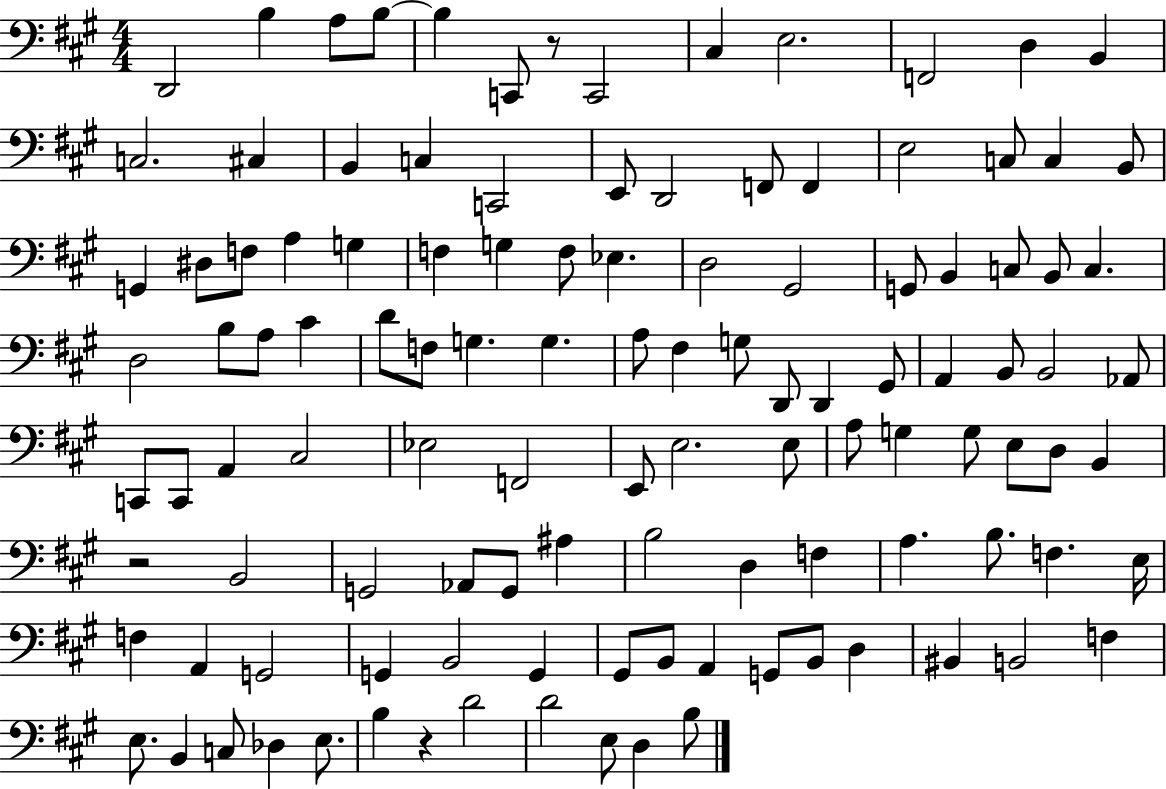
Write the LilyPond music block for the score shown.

{
  \clef bass
  \numericTimeSignature
  \time 4/4
  \key a \major
  d,2 b4 a8 b8~ | b4 c,8 r8 c,2 | cis4 e2. | f,2 d4 b,4 | \break c2. cis4 | b,4 c4 c,2 | e,8 d,2 f,8 f,4 | e2 c8 c4 b,8 | \break g,4 dis8 f8 a4 g4 | f4 g4 f8 ees4. | d2 gis,2 | g,8 b,4 c8 b,8 c4. | \break d2 b8 a8 cis'4 | d'8 f8 g4. g4. | a8 fis4 g8 d,8 d,4 gis,8 | a,4 b,8 b,2 aes,8 | \break c,8 c,8 a,4 cis2 | ees2 f,2 | e,8 e2. e8 | a8 g4 g8 e8 d8 b,4 | \break r2 b,2 | g,2 aes,8 g,8 ais4 | b2 d4 f4 | a4. b8. f4. e16 | \break f4 a,4 g,2 | g,4 b,2 g,4 | gis,8 b,8 a,4 g,8 b,8 d4 | bis,4 b,2 f4 | \break e8. b,4 c8 des4 e8. | b4 r4 d'2 | d'2 e8 d4 b8 | \bar "|."
}